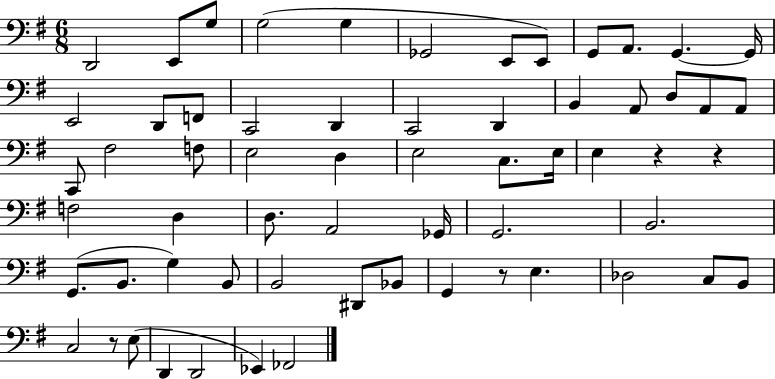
X:1
T:
M:6/8
L:1/8
K:G clef=bass
D,,4 E,, G, | (G,4 G,2 | _G,,4 E,, E,,) | G,, A,,3/2 G,,3- G,,/2 |
E,,4 D,, =F,, | C,,4 D,,2 | C,,4 D,,2 | B,,2 A,, D, A,, A,, |
C,, F,4 =F, | E,4 D,2 | E,4 C,3/2 E,/2 | E,2 z2 z2 |
=F,4 D,2 | D,3/2 A,,4 _G,,/2 | G,,6 | B,,6 |
(G,,3/2 B,,3/2 G,2) B,, | B,,4 ^D,, _B,, | G,,2 z E,3 | _D,4 C, B,, |
C,4 z (E, | D,,2 D,,4 | _E,,2) _F,,4 |]